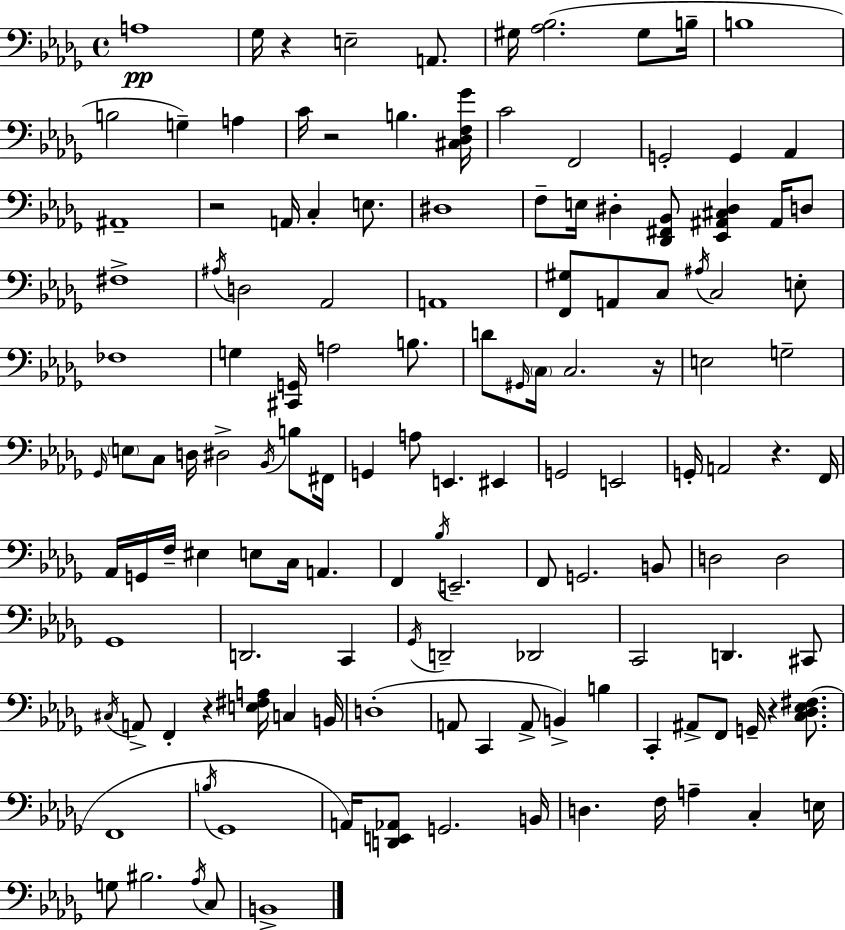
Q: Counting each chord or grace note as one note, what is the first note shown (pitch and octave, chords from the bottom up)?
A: A3